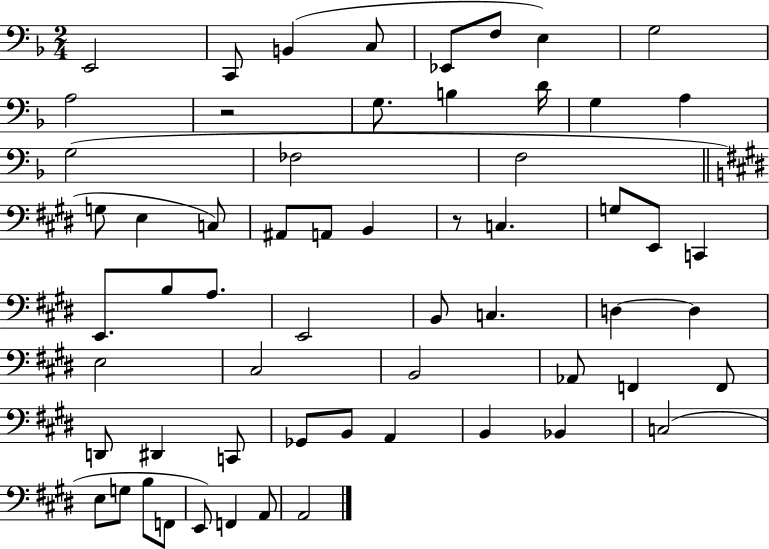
E2/h C2/e B2/q C3/e Eb2/e F3/e E3/q G3/h A3/h R/h G3/e. B3/q D4/s G3/q A3/q G3/h Fb3/h F3/h G3/e E3/q C3/e A#2/e A2/e B2/q R/e C3/q. G3/e E2/e C2/q E2/e. B3/e A3/e. E2/h B2/e C3/q. D3/q D3/q E3/h C#3/h B2/h Ab2/e F2/q F2/e D2/e D#2/q C2/e Gb2/e B2/e A2/q B2/q Bb2/q C3/h E3/e G3/e B3/e F2/e E2/e F2/q A2/e A2/h